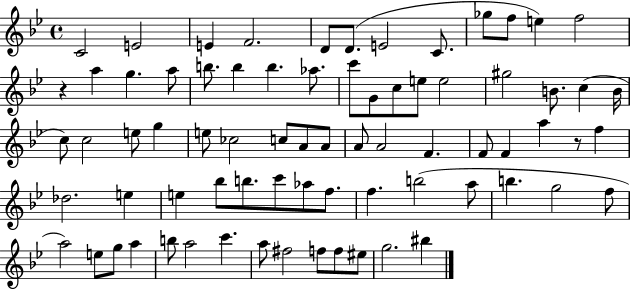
{
  \clef treble
  \time 4/4
  \defaultTimeSignature
  \key bes \major
  c'2 e'2 | e'4 f'2. | d'8 d'8.( e'2 c'8. | ges''8 f''8 e''4) f''2 | \break r4 a''4 g''4. a''8 | b''8. b''4 b''4. aes''8. | c'''8 g'8 c''8 e''8 e''2 | gis''2 b'8. c''4( b'16 | \break c''8) c''2 e''8 g''4 | e''8 ces''2 c''8 a'8 a'8 | a'8 a'2 f'4. | f'8 f'4 a''4 r8 f''4 | \break des''2. e''4 | e''4 bes''8 b''8. c'''8 aes''8 f''8. | f''4. b''2( a''8 | b''4. g''2 f''8 | \break a''2) e''8 g''8 a''4 | b''8 a''2 c'''4. | a''8 fis''2 f''8 f''8 eis''8 | g''2. bis''4 | \break \bar "|."
}